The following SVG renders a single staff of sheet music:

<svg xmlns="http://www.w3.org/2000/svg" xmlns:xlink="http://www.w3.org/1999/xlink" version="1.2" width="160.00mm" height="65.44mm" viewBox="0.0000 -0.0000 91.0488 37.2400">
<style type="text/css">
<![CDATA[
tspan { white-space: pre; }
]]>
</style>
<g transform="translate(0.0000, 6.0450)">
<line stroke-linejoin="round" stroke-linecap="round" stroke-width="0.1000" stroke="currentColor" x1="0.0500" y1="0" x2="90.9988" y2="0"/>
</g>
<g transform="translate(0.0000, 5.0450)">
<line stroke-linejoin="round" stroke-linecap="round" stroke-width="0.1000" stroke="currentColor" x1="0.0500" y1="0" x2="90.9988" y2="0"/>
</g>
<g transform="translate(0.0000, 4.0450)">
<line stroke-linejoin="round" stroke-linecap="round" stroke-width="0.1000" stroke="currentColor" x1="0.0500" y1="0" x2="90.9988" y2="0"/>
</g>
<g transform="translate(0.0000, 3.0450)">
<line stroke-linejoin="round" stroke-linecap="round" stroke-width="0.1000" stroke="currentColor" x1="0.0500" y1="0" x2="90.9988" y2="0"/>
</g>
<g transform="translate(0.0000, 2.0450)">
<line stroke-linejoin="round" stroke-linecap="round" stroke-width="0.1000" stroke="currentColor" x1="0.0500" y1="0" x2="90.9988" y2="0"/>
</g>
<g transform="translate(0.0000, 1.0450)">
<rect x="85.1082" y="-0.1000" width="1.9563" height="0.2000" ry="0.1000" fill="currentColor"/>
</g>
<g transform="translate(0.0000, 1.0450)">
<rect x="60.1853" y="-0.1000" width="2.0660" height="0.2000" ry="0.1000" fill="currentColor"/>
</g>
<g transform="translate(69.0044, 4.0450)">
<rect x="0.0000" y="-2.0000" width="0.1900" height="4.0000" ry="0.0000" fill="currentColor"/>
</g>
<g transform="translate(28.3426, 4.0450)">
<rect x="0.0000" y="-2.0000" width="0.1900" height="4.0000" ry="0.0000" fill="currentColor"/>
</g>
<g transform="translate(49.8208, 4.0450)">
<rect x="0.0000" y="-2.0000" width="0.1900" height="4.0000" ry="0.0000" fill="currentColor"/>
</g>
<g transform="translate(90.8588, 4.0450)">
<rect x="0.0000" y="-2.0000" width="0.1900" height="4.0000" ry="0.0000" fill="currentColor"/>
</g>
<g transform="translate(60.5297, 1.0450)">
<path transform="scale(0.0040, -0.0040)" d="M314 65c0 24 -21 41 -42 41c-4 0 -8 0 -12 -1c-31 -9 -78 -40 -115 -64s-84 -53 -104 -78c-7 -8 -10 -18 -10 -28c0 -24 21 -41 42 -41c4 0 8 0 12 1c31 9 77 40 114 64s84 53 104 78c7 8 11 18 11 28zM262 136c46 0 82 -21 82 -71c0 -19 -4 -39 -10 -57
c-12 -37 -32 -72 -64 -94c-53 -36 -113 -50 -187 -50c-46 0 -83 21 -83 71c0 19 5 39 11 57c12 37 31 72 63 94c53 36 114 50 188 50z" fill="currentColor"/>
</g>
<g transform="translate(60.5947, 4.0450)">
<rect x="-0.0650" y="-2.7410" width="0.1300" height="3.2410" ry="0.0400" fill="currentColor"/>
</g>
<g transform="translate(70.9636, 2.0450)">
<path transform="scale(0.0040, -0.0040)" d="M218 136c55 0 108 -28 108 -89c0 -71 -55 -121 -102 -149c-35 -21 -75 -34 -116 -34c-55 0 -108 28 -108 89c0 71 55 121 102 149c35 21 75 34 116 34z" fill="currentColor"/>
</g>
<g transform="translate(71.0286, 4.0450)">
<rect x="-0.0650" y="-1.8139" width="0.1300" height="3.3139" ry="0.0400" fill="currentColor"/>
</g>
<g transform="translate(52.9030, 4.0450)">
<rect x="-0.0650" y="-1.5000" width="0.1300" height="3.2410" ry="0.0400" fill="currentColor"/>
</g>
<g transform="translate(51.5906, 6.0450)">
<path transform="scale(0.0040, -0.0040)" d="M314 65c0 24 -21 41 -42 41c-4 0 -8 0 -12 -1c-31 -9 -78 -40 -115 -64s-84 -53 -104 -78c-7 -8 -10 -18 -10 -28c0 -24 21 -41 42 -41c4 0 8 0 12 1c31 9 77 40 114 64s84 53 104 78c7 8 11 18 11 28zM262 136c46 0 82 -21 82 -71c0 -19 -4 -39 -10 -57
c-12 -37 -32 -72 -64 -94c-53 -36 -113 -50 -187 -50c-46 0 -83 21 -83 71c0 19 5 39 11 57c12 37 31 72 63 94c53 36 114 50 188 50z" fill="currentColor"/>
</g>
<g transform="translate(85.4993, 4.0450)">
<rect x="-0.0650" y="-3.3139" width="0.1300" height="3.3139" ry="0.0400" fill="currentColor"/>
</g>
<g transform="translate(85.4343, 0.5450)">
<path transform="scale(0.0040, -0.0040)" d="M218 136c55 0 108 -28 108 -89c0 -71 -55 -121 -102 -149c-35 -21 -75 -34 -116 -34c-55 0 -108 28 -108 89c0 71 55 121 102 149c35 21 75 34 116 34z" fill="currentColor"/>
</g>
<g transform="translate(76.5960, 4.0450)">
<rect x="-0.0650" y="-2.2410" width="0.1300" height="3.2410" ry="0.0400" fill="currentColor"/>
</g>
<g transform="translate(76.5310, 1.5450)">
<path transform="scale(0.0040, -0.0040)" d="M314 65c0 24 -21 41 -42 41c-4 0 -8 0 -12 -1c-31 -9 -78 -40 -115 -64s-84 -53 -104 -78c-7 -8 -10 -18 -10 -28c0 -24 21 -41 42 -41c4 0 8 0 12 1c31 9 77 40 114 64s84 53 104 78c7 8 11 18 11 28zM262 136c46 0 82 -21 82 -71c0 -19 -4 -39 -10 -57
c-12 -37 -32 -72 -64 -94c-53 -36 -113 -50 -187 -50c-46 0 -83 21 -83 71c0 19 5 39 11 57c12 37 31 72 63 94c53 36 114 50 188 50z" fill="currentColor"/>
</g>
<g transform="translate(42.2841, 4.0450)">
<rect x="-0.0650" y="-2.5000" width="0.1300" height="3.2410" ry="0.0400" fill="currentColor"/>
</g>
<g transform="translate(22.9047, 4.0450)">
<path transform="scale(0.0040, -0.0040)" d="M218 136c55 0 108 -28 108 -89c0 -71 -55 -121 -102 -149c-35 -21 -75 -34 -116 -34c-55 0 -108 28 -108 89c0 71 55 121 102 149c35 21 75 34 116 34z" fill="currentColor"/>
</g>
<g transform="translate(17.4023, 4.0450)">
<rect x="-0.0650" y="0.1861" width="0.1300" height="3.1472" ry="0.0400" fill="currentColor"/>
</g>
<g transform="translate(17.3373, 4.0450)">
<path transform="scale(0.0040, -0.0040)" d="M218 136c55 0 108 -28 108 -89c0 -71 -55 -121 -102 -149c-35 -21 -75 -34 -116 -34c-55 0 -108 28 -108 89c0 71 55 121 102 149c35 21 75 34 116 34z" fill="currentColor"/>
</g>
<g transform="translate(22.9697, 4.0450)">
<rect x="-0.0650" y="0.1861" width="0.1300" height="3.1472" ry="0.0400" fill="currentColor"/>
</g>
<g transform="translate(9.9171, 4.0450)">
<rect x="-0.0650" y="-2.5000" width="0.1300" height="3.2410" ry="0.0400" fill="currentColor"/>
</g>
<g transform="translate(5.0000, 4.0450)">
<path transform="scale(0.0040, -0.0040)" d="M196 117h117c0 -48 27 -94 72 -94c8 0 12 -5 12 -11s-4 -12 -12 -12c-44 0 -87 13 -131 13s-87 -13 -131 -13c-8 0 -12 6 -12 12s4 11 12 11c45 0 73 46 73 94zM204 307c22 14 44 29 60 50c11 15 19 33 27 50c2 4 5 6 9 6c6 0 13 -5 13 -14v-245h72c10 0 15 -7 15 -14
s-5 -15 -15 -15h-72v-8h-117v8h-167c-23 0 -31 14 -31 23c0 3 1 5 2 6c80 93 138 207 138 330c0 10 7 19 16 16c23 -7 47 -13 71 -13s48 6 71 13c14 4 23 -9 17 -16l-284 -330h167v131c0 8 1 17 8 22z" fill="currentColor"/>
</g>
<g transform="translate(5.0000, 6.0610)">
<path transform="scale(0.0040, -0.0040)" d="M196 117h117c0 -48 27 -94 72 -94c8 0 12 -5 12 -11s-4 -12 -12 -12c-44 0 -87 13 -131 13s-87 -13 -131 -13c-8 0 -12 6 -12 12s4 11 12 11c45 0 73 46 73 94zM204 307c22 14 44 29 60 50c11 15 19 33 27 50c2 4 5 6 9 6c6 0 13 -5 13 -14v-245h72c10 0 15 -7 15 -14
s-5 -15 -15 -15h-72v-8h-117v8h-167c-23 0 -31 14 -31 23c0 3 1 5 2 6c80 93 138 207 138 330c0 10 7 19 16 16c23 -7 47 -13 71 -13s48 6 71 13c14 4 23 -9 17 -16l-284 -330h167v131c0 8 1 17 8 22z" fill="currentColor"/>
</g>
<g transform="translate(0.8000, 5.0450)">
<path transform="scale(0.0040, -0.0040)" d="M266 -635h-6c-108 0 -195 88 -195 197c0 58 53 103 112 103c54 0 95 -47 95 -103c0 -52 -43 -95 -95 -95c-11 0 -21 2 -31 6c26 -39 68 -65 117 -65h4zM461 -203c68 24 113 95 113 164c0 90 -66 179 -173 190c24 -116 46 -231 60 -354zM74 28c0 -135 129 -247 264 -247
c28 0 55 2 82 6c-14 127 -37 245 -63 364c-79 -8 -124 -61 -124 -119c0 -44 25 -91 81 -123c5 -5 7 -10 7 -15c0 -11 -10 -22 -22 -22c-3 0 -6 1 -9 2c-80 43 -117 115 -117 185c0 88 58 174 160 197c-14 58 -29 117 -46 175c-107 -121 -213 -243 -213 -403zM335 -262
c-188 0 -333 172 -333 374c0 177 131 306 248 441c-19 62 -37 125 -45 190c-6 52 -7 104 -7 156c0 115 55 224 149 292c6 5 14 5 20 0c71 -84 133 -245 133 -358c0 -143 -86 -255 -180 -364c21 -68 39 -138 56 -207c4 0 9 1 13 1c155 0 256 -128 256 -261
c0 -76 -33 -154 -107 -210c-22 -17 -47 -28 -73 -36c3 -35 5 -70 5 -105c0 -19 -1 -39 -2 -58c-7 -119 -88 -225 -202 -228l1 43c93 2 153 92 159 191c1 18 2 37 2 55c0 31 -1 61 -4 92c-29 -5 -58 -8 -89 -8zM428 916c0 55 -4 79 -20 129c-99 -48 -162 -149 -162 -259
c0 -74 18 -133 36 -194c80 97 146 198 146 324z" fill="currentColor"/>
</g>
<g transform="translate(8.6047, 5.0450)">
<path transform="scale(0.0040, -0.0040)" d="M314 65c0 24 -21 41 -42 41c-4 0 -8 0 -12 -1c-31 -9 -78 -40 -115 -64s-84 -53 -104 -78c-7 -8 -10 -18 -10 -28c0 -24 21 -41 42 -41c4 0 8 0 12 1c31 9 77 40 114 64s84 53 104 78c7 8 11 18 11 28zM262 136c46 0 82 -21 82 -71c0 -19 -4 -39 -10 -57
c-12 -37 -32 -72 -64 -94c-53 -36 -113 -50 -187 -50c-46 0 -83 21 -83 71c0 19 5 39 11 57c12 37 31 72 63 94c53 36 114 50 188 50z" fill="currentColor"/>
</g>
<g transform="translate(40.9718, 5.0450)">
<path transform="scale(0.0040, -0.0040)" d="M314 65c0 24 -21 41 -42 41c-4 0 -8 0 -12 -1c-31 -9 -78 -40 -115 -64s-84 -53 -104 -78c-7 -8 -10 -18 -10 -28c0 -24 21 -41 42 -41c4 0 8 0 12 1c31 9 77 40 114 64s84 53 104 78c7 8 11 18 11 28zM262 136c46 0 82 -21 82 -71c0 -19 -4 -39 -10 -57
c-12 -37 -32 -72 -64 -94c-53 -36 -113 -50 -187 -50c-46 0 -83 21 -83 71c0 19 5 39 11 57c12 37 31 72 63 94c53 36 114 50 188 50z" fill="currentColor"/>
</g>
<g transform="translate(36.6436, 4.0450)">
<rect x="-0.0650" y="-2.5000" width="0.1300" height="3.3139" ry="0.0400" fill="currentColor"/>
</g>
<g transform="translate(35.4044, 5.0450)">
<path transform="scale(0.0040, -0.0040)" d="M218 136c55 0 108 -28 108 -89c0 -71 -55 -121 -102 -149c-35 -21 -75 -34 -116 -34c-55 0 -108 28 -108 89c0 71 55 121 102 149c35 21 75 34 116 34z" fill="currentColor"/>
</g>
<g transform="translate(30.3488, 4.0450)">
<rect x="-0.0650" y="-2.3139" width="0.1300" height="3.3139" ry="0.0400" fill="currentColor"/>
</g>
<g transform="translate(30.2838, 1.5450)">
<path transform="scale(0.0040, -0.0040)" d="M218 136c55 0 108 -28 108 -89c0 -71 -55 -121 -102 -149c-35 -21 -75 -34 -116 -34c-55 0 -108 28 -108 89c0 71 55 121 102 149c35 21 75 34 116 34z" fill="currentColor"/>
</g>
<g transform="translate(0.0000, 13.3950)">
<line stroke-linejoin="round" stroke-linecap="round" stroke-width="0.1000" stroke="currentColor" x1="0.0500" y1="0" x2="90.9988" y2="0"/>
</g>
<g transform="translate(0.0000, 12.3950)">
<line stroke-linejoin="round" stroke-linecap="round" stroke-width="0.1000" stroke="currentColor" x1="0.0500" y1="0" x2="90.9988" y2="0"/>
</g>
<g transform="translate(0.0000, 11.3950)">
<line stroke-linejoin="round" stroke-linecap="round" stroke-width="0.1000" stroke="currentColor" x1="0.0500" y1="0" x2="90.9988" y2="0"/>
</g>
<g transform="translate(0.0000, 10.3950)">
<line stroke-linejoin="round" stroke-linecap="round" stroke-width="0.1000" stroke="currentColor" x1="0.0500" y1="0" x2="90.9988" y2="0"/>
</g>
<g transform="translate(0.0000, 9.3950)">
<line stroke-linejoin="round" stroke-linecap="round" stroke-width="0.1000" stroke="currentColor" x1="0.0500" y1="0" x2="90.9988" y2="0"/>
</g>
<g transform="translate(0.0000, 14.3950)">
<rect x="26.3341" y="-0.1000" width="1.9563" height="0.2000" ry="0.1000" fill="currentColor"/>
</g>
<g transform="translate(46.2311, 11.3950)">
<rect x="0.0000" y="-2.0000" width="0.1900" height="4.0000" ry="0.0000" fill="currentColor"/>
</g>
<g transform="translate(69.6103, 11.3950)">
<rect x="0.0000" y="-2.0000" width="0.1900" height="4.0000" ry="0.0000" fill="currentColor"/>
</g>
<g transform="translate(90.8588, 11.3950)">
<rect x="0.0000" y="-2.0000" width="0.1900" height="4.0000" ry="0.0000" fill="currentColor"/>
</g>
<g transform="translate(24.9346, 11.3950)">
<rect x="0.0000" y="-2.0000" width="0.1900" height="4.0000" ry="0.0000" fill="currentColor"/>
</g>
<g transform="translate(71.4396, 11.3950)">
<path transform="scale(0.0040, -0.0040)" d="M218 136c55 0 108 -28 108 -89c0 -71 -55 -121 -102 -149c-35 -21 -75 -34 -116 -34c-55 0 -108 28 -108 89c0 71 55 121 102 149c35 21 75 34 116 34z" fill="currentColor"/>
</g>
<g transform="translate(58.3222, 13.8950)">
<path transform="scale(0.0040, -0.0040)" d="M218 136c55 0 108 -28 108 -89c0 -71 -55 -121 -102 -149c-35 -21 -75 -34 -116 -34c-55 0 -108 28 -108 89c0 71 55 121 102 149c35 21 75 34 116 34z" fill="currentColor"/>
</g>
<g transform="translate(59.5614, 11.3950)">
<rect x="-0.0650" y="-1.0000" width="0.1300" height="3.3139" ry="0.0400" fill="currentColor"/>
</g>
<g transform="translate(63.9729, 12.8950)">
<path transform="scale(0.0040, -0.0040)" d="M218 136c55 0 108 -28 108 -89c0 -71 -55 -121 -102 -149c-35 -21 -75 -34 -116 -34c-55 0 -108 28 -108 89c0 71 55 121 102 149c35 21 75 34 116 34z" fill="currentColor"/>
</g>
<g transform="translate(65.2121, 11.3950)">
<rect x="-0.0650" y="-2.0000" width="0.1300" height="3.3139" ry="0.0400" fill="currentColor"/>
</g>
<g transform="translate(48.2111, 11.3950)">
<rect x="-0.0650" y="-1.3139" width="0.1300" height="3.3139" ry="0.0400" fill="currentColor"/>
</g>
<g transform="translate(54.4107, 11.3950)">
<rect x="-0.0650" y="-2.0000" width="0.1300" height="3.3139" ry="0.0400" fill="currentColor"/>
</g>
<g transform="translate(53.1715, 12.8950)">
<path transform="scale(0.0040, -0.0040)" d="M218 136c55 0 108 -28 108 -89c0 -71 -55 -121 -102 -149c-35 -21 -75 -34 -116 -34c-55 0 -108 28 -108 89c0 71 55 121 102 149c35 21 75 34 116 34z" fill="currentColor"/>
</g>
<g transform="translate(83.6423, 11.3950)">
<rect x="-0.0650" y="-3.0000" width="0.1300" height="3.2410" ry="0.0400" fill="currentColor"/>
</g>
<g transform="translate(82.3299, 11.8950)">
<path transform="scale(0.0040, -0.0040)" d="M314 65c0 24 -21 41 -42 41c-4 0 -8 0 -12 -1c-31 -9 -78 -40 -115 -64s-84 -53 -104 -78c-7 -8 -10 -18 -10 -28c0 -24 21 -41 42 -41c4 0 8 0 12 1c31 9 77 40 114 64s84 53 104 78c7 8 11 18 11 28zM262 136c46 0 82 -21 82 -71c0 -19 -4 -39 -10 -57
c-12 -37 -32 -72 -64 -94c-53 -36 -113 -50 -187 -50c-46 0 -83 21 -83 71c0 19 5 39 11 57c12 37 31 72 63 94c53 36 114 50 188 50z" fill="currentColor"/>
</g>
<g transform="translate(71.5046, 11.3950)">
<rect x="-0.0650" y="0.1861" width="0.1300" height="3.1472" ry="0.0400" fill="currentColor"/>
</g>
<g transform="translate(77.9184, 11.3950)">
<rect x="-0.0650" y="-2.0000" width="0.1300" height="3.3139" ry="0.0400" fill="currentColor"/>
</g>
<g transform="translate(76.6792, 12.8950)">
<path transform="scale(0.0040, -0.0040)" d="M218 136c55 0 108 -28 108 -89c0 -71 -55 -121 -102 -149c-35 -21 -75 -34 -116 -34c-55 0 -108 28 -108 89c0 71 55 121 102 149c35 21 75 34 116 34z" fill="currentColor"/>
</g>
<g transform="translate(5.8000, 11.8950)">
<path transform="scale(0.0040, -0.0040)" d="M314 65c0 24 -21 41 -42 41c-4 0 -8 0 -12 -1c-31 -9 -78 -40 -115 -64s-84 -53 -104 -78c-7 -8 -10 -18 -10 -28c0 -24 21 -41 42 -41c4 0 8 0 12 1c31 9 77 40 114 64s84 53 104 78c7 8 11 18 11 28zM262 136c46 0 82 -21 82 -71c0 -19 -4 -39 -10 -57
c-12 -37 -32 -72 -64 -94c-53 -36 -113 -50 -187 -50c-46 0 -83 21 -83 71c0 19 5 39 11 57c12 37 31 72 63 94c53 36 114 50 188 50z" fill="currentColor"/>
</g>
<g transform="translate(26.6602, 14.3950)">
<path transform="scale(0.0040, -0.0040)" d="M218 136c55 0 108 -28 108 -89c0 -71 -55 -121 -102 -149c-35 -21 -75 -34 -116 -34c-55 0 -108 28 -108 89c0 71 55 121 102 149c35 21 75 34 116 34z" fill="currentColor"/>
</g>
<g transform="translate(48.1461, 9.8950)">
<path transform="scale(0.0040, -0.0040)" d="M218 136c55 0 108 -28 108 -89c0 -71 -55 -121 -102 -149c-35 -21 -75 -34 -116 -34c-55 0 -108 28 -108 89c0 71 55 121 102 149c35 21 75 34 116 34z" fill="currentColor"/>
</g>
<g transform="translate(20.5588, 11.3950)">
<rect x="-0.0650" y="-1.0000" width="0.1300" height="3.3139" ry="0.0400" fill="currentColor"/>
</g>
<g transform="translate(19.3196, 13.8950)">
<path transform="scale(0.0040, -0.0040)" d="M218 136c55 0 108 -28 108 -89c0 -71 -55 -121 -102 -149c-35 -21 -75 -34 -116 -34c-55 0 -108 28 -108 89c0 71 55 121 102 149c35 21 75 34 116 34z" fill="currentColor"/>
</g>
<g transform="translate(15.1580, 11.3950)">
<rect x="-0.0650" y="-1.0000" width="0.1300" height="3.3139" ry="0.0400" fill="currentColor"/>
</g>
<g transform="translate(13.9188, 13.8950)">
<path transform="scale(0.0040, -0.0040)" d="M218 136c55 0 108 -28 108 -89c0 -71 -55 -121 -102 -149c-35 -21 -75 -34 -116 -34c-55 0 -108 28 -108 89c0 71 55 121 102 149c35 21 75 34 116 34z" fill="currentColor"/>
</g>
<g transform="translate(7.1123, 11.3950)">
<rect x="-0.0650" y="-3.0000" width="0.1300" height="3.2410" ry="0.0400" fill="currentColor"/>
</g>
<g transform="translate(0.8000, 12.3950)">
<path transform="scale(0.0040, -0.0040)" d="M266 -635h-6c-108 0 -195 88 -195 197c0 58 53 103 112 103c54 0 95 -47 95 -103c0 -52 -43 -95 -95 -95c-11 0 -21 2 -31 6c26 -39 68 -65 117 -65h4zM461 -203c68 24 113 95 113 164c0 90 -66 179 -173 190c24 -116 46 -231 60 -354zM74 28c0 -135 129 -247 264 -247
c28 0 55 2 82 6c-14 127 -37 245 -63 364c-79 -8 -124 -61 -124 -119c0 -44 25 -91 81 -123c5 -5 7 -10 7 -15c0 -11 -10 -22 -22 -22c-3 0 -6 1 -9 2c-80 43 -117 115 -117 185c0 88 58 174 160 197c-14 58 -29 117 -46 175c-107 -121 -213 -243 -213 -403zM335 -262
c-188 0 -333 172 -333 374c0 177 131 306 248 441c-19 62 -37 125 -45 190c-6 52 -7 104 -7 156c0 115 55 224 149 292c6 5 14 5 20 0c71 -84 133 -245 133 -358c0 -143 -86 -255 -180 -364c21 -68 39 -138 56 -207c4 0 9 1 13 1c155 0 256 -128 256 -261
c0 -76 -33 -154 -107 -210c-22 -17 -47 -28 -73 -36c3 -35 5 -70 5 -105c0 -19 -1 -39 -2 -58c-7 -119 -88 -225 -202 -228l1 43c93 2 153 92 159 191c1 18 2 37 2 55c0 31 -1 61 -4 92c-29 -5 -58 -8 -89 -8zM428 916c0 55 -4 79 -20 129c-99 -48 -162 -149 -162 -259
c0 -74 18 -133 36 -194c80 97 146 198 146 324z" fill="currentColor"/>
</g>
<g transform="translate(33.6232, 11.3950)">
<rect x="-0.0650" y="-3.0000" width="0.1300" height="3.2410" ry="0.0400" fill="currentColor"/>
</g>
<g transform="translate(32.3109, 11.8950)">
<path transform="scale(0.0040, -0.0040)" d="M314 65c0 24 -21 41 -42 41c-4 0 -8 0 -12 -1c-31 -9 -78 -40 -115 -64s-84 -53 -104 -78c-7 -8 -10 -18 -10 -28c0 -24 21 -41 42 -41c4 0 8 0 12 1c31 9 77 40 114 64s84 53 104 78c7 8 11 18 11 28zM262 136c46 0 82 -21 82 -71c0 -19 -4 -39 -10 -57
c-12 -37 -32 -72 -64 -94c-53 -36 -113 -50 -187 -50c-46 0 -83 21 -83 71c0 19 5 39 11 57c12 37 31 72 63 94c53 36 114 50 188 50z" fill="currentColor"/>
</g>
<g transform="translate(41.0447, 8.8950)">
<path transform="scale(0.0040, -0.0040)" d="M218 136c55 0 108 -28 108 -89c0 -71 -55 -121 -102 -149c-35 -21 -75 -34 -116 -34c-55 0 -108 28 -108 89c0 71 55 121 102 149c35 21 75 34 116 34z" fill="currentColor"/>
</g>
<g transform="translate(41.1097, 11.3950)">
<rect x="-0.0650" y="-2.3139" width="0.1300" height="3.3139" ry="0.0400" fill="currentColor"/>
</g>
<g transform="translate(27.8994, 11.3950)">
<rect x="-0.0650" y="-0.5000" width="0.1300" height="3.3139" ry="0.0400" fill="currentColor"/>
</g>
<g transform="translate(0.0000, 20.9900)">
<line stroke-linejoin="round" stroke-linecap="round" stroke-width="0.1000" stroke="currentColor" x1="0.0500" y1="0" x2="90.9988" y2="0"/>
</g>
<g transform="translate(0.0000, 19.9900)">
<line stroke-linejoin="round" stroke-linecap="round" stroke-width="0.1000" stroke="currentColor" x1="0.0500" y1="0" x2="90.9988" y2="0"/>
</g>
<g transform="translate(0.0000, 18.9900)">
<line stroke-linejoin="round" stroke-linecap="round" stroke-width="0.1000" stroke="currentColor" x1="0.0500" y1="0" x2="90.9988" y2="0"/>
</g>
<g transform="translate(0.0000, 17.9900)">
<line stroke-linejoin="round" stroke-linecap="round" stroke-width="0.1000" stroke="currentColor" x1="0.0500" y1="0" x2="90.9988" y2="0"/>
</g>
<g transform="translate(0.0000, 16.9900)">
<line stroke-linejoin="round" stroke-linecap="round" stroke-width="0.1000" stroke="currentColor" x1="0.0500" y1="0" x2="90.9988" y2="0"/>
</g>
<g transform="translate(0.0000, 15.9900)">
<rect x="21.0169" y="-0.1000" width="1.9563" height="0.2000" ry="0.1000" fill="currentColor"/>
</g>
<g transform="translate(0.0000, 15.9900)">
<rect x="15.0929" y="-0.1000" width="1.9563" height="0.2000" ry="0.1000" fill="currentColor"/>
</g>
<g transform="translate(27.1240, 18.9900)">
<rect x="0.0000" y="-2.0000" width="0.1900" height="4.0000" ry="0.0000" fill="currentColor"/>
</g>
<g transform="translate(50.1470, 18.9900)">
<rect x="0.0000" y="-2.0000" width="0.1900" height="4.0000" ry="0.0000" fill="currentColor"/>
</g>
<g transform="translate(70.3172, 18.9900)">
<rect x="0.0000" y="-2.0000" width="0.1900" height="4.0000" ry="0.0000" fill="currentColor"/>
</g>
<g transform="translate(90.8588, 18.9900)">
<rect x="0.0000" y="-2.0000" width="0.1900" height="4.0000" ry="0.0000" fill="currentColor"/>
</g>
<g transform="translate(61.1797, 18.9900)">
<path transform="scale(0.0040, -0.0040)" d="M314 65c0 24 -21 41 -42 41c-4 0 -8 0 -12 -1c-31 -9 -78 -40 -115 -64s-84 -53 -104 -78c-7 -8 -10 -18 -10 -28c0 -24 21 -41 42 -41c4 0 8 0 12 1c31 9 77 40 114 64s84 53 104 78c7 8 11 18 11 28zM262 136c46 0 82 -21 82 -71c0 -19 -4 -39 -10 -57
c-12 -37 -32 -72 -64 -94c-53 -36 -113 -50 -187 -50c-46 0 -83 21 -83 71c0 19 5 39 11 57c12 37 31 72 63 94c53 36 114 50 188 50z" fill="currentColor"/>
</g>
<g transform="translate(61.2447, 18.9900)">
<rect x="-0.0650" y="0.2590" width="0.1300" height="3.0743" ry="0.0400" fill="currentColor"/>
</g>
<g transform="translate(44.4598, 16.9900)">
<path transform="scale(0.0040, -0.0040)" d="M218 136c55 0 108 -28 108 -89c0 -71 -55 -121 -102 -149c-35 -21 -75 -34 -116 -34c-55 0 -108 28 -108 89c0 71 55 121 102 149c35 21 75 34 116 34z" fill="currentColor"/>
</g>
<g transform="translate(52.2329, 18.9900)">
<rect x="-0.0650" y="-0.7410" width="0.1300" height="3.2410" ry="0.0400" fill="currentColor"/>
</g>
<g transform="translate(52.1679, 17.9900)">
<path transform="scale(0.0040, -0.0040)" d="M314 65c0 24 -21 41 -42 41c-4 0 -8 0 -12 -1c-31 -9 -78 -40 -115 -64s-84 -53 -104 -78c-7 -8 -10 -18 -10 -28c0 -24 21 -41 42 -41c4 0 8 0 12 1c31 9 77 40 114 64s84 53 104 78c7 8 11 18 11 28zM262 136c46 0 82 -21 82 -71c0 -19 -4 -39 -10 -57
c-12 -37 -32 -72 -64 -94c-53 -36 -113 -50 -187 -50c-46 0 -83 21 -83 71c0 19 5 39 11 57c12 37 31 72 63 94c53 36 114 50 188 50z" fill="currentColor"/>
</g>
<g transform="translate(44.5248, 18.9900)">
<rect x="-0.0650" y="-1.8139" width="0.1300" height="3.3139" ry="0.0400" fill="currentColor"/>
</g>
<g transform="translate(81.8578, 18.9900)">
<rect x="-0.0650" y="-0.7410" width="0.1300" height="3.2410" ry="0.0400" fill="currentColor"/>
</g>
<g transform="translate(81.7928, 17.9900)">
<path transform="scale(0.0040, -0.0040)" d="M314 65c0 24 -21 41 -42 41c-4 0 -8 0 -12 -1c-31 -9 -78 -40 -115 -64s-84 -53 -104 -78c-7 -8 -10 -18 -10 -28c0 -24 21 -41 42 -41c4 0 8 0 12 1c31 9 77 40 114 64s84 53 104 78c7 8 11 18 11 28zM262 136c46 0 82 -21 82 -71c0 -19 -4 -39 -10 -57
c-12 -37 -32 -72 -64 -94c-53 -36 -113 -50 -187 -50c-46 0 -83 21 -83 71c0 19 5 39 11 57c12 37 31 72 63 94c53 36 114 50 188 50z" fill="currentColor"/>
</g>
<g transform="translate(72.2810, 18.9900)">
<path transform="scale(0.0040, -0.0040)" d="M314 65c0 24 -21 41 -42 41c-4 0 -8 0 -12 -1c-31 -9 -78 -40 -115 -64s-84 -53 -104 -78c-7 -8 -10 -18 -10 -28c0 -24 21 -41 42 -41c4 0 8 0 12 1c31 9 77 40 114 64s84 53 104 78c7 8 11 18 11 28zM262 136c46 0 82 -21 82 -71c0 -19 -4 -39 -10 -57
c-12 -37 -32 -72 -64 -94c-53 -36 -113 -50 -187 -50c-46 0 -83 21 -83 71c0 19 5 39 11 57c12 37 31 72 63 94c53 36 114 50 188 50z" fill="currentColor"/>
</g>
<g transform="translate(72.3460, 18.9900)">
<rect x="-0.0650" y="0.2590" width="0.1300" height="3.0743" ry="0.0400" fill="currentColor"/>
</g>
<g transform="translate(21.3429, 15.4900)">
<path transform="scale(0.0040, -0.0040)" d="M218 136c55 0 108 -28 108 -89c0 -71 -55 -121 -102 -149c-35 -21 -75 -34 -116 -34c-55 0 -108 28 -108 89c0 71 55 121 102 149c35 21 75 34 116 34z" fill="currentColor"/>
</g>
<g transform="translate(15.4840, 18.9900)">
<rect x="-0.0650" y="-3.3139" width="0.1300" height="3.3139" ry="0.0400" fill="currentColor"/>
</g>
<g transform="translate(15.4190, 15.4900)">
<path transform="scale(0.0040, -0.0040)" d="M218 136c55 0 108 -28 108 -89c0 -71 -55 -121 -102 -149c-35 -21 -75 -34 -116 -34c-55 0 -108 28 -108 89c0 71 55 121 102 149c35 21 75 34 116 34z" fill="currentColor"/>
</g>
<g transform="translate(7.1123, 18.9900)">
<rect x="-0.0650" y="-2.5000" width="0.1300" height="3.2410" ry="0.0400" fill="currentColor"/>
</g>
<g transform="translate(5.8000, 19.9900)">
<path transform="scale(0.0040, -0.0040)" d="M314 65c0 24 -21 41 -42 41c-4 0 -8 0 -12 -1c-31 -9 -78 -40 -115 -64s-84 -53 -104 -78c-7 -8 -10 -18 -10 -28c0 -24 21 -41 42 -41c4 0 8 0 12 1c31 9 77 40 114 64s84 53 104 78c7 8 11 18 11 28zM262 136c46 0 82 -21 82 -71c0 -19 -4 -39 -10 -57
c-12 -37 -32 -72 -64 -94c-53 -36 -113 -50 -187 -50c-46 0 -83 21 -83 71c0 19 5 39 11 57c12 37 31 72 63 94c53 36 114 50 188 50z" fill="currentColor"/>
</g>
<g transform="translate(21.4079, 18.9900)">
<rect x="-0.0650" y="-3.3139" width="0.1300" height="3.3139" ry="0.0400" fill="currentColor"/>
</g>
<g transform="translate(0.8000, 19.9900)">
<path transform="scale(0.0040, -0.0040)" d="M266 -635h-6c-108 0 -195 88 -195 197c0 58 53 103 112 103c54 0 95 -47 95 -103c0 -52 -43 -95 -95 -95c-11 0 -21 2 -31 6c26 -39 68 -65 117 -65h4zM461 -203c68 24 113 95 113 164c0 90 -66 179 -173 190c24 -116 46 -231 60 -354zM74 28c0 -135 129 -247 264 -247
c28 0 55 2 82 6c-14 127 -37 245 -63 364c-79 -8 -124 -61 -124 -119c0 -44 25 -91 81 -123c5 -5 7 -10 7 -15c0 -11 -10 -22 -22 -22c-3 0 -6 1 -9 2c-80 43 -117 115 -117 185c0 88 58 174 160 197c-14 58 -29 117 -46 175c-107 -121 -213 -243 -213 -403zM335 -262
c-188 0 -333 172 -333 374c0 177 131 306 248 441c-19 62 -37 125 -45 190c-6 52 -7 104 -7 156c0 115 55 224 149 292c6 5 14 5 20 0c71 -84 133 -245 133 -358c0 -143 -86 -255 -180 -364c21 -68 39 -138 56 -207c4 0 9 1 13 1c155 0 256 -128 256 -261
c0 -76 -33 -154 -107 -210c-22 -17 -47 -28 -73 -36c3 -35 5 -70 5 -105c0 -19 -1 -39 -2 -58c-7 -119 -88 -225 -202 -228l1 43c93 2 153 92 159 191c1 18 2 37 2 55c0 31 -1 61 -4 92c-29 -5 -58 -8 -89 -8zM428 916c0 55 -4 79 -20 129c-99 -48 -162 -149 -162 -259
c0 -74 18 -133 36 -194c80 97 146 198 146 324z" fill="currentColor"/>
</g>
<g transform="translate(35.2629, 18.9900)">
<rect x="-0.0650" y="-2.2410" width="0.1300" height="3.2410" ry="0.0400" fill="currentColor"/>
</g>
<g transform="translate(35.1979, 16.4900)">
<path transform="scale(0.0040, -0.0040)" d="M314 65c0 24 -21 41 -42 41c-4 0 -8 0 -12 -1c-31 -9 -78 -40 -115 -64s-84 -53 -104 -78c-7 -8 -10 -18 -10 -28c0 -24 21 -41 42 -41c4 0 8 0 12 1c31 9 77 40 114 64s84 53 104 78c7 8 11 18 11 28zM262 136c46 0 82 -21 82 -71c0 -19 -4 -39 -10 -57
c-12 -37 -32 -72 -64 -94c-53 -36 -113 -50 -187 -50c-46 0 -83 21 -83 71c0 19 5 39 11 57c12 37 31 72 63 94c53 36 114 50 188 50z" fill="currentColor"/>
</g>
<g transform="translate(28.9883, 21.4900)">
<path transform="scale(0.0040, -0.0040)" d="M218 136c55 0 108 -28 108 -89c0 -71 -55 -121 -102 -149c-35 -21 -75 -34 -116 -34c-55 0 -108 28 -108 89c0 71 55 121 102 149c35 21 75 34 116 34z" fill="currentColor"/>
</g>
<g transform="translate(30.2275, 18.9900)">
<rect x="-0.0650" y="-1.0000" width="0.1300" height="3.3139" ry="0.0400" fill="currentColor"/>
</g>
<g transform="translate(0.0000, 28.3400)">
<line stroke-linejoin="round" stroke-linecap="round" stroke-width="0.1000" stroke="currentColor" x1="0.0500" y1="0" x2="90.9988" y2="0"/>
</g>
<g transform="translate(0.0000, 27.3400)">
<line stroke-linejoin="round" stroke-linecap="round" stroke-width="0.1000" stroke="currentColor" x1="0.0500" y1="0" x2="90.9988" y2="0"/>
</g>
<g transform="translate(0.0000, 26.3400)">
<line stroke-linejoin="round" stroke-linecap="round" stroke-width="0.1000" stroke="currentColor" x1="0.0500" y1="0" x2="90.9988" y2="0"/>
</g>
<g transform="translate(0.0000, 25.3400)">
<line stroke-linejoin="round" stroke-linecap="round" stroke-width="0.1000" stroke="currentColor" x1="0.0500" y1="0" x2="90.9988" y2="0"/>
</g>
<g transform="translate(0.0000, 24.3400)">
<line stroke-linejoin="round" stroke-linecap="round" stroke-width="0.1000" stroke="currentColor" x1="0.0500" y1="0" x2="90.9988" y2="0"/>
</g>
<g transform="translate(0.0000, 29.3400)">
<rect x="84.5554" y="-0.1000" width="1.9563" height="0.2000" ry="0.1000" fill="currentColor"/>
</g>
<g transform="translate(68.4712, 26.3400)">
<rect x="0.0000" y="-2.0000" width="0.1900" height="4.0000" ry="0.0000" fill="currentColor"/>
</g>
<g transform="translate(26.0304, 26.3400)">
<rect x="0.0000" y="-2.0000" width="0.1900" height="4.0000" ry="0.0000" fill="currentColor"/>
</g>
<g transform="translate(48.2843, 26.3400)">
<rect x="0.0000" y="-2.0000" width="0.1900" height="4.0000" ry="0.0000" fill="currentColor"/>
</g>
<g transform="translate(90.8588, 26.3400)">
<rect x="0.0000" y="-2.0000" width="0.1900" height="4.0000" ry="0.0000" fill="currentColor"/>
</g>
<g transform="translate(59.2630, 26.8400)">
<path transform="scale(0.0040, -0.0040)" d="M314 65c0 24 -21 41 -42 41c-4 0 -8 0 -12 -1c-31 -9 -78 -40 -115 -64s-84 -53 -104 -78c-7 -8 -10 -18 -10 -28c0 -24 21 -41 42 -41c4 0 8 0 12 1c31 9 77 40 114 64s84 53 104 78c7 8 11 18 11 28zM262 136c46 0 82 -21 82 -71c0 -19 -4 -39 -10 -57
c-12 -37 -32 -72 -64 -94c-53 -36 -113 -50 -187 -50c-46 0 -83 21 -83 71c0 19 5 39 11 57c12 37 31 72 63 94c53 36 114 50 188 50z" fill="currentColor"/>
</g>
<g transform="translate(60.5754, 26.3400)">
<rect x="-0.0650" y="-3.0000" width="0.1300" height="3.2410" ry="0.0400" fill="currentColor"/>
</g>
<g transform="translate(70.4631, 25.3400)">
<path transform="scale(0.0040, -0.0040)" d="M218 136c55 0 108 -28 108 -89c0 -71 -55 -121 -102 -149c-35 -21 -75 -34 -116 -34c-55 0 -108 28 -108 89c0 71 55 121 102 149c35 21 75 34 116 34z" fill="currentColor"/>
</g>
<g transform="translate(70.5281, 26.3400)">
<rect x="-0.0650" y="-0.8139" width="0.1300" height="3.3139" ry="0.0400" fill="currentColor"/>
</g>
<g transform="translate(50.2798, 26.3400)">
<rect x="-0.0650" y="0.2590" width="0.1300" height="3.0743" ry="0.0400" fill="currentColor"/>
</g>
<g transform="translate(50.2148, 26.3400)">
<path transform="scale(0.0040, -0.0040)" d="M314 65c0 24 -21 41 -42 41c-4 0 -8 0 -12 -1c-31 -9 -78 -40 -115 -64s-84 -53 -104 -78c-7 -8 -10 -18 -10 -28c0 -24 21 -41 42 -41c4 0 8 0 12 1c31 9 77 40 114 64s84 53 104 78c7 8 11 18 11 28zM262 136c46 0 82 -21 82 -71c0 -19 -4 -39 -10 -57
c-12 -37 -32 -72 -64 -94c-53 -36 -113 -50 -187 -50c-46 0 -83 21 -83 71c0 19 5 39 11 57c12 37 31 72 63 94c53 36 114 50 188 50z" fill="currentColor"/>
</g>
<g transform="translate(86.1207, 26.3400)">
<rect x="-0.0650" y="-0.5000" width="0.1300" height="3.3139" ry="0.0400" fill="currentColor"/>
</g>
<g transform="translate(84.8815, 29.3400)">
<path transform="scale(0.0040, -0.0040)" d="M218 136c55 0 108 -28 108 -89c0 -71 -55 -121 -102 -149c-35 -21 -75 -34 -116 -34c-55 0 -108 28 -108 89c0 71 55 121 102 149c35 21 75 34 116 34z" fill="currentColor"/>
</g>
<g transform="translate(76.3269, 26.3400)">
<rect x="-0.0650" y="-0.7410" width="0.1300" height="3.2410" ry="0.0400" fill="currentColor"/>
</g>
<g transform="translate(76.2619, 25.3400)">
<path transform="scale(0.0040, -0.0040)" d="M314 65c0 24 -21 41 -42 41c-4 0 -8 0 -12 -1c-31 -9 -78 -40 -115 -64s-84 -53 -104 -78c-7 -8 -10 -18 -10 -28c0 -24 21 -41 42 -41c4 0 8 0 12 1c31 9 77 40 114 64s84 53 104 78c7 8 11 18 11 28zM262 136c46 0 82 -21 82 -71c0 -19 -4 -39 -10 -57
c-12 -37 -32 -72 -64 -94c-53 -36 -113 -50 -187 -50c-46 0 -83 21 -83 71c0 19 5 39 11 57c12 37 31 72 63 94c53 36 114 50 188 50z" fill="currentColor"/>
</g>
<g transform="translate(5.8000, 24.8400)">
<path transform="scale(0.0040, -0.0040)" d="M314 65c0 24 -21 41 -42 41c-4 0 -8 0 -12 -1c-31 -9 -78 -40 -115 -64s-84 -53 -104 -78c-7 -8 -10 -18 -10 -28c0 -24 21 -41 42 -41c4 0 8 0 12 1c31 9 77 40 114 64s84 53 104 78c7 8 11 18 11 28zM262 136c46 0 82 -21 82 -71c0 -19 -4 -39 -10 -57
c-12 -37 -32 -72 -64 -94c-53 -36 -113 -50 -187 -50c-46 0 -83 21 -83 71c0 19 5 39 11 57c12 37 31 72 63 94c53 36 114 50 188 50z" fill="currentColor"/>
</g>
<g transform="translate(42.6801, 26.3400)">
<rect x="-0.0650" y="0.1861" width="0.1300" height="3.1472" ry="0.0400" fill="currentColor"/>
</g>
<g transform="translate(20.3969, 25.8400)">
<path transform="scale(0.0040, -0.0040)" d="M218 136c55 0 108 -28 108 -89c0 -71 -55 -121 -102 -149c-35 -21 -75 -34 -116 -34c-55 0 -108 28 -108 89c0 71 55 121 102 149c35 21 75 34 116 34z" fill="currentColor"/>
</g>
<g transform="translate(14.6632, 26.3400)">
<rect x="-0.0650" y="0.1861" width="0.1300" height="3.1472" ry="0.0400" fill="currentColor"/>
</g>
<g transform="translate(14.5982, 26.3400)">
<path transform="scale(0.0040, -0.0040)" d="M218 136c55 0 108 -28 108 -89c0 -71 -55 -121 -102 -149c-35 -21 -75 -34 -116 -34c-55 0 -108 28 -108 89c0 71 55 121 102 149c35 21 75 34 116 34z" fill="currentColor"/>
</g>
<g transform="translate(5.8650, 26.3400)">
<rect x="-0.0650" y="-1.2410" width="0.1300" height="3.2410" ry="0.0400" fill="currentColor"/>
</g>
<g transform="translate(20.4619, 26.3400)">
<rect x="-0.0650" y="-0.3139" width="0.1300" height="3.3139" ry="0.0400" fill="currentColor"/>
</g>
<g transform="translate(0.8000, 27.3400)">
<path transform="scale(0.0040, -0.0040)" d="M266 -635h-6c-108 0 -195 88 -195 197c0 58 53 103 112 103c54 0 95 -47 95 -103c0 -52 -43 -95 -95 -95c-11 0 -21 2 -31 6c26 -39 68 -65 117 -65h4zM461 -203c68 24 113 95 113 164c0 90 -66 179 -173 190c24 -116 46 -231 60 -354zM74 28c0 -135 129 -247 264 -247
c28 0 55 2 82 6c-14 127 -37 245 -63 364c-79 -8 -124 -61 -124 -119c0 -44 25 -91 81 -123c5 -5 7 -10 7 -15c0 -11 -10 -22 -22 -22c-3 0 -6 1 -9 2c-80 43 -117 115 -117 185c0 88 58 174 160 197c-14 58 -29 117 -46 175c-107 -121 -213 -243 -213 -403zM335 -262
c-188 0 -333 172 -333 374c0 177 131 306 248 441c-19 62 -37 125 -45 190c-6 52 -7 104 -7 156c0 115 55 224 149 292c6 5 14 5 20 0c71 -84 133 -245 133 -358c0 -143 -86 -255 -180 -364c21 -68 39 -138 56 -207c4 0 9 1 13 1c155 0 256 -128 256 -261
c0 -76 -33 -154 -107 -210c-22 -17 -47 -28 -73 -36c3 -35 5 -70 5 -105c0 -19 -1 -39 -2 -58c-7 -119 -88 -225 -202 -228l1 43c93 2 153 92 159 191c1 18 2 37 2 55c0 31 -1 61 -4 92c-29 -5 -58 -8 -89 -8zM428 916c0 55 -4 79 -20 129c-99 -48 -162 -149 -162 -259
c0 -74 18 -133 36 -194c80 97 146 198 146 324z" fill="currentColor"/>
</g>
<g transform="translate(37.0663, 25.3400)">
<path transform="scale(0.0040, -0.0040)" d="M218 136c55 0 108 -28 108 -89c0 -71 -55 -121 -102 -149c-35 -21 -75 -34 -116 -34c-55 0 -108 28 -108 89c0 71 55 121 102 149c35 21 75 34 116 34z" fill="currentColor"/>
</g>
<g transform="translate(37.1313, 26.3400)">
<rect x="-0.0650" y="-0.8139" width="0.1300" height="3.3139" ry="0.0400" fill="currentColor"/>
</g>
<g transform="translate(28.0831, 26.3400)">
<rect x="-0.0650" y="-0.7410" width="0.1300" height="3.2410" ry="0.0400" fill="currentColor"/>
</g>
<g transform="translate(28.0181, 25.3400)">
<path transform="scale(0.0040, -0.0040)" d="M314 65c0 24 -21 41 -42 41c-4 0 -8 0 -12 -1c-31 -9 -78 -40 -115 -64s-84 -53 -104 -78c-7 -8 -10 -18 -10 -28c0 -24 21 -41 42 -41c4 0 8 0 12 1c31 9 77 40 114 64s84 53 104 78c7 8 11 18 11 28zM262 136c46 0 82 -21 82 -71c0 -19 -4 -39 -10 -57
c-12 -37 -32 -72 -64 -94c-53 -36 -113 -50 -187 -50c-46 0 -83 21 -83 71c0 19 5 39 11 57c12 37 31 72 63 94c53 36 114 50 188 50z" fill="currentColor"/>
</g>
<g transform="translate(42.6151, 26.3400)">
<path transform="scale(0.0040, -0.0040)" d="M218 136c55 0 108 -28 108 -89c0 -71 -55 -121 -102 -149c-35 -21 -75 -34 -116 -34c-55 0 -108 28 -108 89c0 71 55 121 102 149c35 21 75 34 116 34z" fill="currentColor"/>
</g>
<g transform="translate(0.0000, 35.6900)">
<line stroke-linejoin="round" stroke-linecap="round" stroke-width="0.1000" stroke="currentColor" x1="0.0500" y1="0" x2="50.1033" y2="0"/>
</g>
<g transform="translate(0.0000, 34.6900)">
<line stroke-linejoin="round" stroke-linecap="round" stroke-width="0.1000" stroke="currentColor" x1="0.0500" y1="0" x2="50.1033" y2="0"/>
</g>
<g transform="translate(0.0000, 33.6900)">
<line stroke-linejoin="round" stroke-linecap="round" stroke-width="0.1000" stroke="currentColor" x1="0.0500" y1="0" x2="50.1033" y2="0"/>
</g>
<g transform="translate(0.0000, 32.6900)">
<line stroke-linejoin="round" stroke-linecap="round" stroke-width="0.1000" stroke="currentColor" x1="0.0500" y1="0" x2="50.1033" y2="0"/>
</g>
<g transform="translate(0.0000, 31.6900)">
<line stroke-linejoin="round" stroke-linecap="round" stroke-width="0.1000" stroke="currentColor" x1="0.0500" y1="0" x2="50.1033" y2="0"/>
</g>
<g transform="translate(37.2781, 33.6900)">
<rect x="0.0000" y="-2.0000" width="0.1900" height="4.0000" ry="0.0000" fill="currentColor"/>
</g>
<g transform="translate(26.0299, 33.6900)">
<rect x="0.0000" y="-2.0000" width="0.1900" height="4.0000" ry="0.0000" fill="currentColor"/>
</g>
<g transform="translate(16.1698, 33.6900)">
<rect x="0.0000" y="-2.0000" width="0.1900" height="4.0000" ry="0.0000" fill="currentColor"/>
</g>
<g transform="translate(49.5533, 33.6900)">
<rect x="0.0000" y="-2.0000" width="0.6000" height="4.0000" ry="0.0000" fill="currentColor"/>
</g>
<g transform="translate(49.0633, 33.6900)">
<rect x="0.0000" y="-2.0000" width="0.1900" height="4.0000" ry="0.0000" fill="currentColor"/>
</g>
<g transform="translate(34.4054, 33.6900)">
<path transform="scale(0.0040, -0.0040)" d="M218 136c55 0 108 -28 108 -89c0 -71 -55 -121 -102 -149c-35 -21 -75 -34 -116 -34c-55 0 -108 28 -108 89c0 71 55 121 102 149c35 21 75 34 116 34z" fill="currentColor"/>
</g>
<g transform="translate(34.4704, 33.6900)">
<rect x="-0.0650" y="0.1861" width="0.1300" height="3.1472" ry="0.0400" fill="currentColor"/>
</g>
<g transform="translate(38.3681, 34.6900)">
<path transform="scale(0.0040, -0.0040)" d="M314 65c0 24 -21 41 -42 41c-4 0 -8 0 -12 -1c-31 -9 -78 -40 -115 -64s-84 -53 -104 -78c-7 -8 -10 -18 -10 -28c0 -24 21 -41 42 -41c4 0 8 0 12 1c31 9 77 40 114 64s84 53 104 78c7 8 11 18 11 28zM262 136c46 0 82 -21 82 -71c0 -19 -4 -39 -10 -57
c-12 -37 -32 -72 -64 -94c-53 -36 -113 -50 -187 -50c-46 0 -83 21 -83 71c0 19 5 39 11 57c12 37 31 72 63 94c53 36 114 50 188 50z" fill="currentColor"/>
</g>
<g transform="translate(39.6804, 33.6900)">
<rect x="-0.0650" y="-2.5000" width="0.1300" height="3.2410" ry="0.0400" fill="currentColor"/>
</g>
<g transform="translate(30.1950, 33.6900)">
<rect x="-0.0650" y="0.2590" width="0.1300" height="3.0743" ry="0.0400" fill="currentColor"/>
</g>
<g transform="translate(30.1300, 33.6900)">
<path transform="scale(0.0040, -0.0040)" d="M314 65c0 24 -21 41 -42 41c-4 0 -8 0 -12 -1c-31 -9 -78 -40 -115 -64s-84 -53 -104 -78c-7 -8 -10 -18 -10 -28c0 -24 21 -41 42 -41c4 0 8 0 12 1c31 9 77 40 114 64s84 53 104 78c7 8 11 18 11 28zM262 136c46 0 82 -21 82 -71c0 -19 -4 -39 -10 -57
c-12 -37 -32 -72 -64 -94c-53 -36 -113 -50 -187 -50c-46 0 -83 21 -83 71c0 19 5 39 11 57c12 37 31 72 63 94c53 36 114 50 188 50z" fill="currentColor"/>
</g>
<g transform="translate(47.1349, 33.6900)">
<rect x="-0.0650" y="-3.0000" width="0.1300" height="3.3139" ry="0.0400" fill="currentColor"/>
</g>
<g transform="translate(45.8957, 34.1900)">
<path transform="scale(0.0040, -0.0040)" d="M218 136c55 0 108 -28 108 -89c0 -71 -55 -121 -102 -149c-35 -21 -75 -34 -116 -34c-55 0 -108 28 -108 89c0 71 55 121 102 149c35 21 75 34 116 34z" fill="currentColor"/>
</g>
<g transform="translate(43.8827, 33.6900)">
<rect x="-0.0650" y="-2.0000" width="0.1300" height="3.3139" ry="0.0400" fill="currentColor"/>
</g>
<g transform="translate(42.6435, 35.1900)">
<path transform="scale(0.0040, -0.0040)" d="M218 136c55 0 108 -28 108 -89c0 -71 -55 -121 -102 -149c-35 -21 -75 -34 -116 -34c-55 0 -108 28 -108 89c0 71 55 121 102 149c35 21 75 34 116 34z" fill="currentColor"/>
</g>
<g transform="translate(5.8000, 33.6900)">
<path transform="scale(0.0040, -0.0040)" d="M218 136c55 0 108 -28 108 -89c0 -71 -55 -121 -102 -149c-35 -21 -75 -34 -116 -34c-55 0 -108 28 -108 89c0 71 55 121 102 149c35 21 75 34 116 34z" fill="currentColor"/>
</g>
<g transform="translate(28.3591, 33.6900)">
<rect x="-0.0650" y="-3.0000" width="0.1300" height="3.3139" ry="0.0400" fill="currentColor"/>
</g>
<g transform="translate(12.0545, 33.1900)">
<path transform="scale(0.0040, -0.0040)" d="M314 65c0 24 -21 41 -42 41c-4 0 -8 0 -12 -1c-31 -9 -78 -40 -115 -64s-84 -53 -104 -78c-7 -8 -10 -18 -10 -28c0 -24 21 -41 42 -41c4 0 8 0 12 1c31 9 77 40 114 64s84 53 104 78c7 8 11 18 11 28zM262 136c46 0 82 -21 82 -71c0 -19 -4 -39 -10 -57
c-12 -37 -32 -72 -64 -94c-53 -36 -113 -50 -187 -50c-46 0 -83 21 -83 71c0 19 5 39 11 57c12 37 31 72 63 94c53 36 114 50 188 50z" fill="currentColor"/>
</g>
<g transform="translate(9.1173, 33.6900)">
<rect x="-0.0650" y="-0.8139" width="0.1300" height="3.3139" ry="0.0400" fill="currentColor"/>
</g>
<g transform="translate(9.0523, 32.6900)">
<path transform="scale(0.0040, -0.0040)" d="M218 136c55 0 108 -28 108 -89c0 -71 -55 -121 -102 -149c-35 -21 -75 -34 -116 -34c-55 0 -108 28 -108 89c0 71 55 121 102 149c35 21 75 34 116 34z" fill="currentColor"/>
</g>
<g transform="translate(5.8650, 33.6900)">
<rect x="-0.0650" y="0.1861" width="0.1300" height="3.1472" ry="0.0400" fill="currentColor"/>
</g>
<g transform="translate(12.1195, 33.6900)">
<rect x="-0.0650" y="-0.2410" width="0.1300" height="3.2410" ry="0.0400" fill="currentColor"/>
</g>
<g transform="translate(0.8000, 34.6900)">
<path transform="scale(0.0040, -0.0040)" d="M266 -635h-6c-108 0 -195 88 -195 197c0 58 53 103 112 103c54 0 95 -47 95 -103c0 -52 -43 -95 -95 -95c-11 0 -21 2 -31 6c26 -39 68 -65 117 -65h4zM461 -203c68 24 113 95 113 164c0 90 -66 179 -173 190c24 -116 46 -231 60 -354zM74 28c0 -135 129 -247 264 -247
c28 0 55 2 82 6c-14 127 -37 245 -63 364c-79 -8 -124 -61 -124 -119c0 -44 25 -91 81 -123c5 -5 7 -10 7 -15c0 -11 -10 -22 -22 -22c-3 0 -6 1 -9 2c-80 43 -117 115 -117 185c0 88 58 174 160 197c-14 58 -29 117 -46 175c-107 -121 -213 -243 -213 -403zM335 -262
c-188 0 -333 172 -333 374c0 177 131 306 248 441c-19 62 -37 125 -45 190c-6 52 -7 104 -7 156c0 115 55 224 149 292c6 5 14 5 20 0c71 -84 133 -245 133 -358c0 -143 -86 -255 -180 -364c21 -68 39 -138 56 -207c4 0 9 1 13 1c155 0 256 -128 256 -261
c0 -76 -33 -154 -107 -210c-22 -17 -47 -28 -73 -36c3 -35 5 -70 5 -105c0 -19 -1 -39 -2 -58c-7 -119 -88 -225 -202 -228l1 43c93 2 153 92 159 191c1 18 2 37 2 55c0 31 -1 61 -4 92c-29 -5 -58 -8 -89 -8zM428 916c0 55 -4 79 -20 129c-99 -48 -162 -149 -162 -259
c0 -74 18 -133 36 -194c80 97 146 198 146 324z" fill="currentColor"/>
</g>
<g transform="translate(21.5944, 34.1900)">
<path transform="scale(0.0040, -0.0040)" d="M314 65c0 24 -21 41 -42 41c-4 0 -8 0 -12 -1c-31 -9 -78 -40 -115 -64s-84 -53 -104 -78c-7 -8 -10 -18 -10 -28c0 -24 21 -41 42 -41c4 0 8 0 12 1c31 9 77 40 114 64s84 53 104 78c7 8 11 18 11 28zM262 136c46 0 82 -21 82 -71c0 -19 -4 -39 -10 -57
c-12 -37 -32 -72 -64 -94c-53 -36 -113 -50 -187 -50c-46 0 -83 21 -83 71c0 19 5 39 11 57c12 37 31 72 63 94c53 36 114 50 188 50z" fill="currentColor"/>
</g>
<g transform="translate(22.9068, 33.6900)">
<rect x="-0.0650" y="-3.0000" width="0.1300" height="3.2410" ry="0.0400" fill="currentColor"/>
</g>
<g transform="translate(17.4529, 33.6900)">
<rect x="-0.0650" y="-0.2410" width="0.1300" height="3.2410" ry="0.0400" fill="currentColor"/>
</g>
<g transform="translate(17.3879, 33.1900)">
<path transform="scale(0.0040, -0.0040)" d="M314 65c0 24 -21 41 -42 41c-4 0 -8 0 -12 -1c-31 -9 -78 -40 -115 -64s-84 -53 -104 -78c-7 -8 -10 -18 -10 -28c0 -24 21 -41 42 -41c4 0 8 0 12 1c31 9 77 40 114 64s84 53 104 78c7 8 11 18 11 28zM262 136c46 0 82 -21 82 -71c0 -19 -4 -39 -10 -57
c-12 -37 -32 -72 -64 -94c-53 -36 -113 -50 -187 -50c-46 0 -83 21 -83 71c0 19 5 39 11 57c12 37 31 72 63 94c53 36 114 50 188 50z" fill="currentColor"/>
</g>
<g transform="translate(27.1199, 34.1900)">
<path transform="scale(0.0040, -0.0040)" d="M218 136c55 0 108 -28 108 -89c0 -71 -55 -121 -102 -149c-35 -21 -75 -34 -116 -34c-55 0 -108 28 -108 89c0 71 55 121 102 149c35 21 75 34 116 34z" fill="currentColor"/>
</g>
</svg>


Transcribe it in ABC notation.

X:1
T:
M:4/4
L:1/8
K:C
G4 B2 B2 | g2 G2 G4 | E4 a4 | f2 g4 b2 |
A4 D2 D2 | C2 A4 g2 | e2 F2 D2 F2 | B2 F2 A4 |
G4 b2 b2 | D2 g4 f2 | d4 B4 | B4 d4 |
e4 B2 c2 | d4 d2 B2 | B4 A4 | d2 d4 C2 |
B2 d2 c4 | c4 A4 | A2 B4 B2 | G4 F2 A2 |]